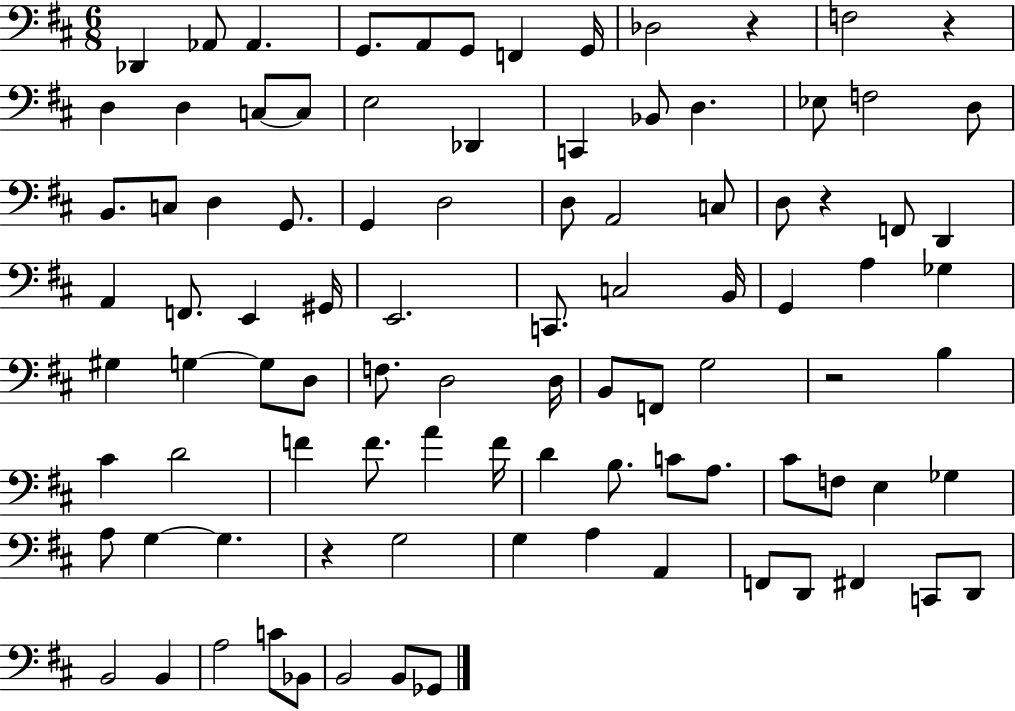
{
  \clef bass
  \numericTimeSignature
  \time 6/8
  \key d \major
  des,4 aes,8 aes,4. | g,8. a,8 g,8 f,4 g,16 | des2 r4 | f2 r4 | \break d4 d4 c8~ c8 | e2 des,4 | c,4 bes,8 d4. | ees8 f2 d8 | \break b,8. c8 d4 g,8. | g,4 d2 | d8 a,2 c8 | d8 r4 f,8 d,4 | \break a,4 f,8. e,4 gis,16 | e,2. | c,8. c2 b,16 | g,4 a4 ges4 | \break gis4 g4~ g8 d8 | f8. d2 d16 | b,8 f,8 g2 | r2 b4 | \break cis'4 d'2 | f'4 f'8. a'4 f'16 | d'4 b8. c'8 a8. | cis'8 f8 e4 ges4 | \break a8 g4~ g4. | r4 g2 | g4 a4 a,4 | f,8 d,8 fis,4 c,8 d,8 | \break b,2 b,4 | a2 c'8 bes,8 | b,2 b,8 ges,8 | \bar "|."
}